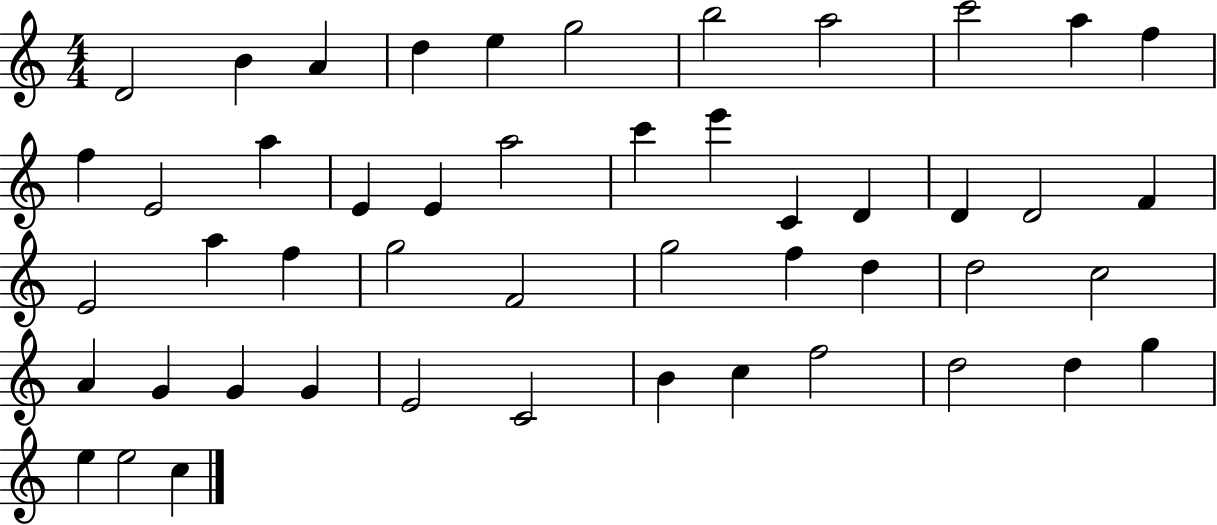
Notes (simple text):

D4/h B4/q A4/q D5/q E5/q G5/h B5/h A5/h C6/h A5/q F5/q F5/q E4/h A5/q E4/q E4/q A5/h C6/q E6/q C4/q D4/q D4/q D4/h F4/q E4/h A5/q F5/q G5/h F4/h G5/h F5/q D5/q D5/h C5/h A4/q G4/q G4/q G4/q E4/h C4/h B4/q C5/q F5/h D5/h D5/q G5/q E5/q E5/h C5/q